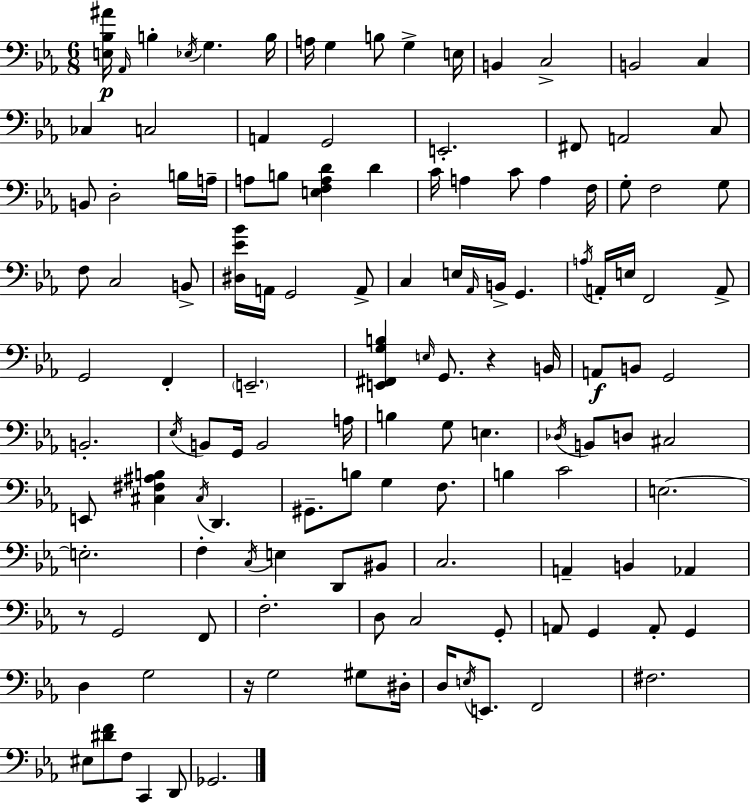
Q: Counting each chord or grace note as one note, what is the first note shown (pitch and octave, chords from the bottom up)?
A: [E3,Bb3,A#4]